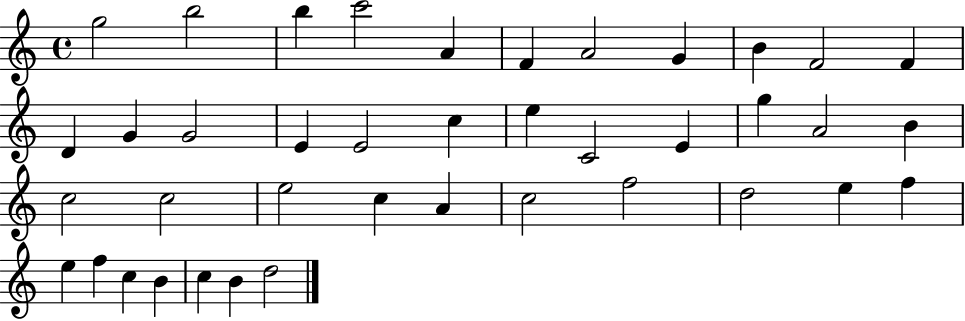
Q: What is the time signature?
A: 4/4